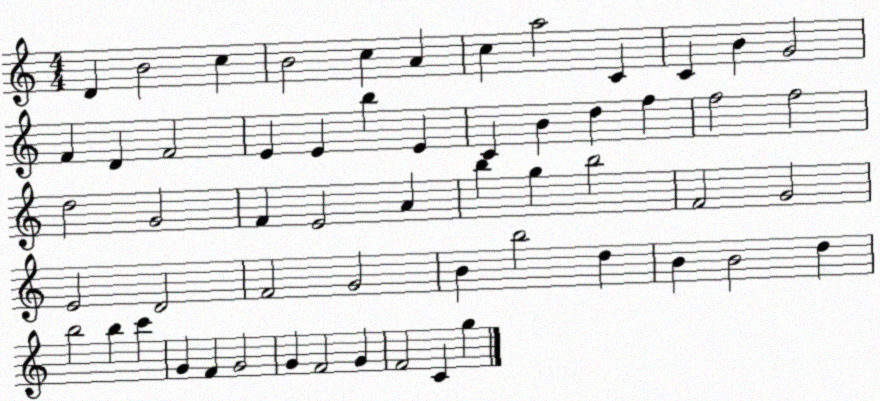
X:1
T:
M:4/4
L:1/8
K:C
D2 B4 c2 | B4 c2 A2 | c2 a4 C2 | C2 B2 G4 |
F2 D2 F4 | E2 E2 b2 E2 | C2 B2 d2 f2 | f4 f4 |
d4 G4 | F2 E4 A2 | b2 g2 b4 | F4 G4 |
E4 D4 | F4 G4 | B2 b4 d2 | B2 B4 d2 |
b4 b2 c'2 | G2 F2 G4 | G2 F4 G2 | F4 C2 g2 |]